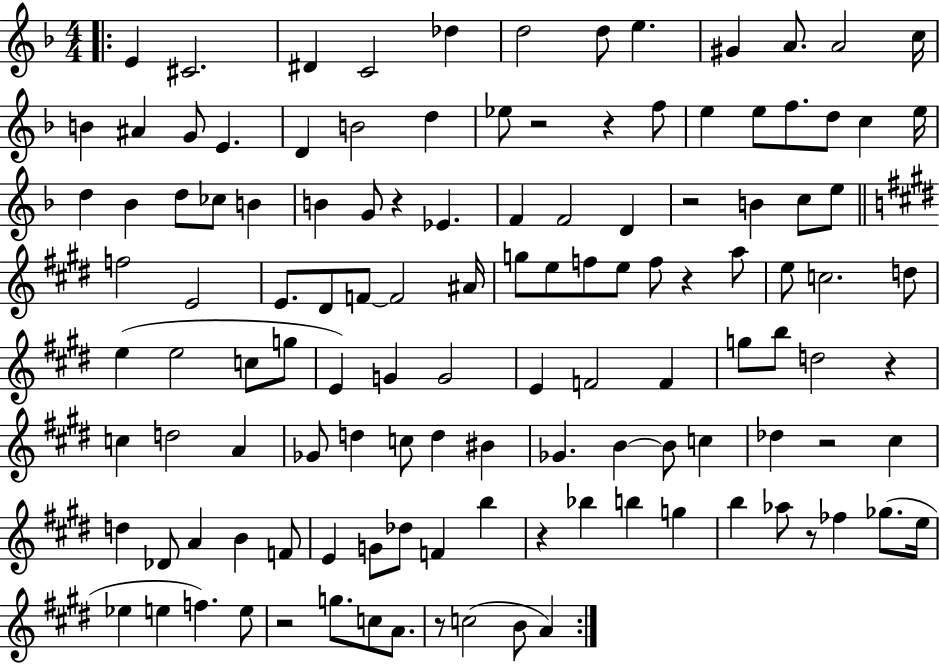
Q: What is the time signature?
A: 4/4